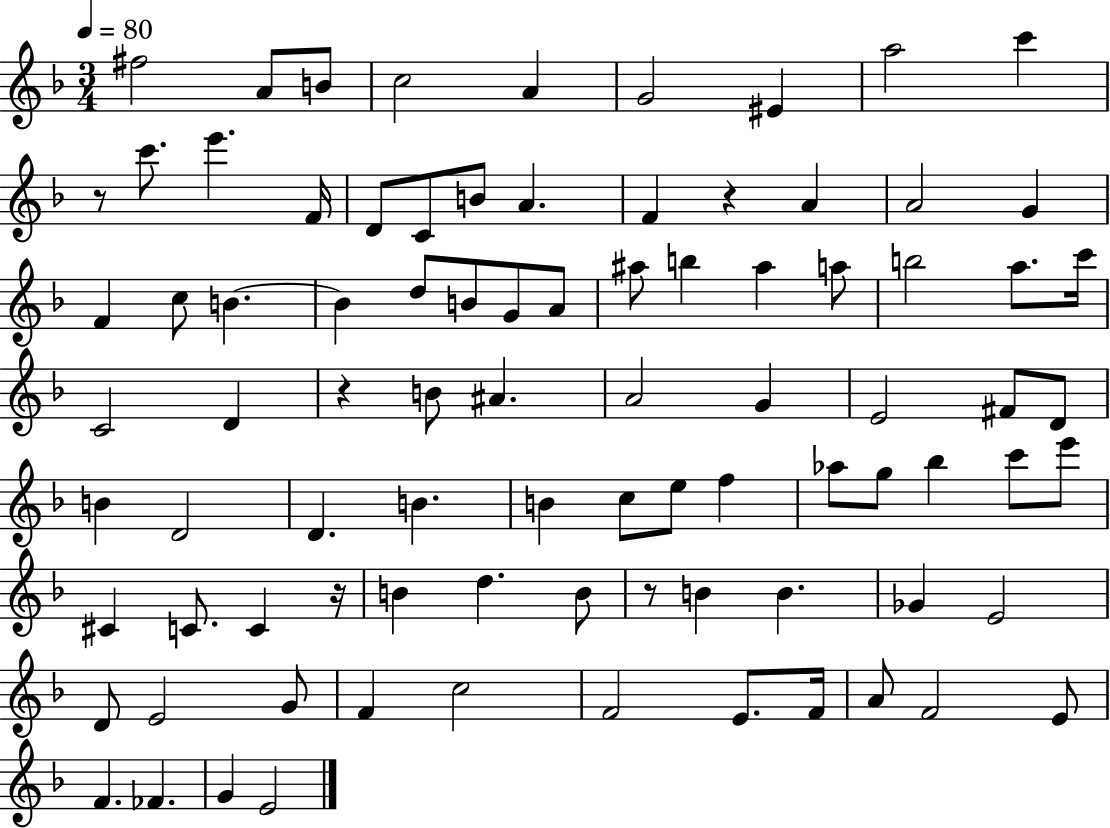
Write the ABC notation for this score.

X:1
T:
M:3/4
L:1/8
Q:1/4=80
K:F
^f4 A =B | c4 A2 | G4 ^E2 | a4 c'2 |
z c'3/2 e'3 F/2 | D C =B A3 | F2 z2 A2 | A4 G2 |
F2 c =B3- | =B2 d =B G A | ^a =b2 ^a2 =a | =b4 a3/2 c'/2 |
C4 D2 | z2 =B ^A3 | A4 G2 | E4 ^F D |
=B2 D4 | D3 =B3 | =B2 c e f2 | _a g b2 c' e' |
^C2 =C3/2 =C2 z/2 | =B2 d3 =B | z =B2 =B3 | _G2 E4 |
D E4 G | F2 c4 | F4 E3/2 F/2 | A F4 E |
F3 _F3 | G2 E4 |]